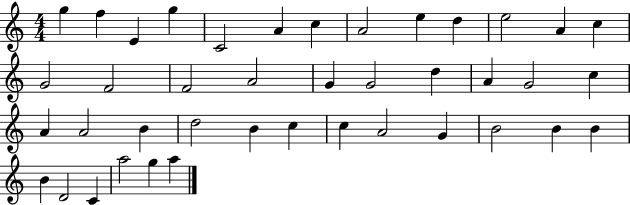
{
  \clef treble
  \numericTimeSignature
  \time 4/4
  \key c \major
  g''4 f''4 e'4 g''4 | c'2 a'4 c''4 | a'2 e''4 d''4 | e''2 a'4 c''4 | \break g'2 f'2 | f'2 a'2 | g'4 g'2 d''4 | a'4 g'2 c''4 | \break a'4 a'2 b'4 | d''2 b'4 c''4 | c''4 a'2 g'4 | b'2 b'4 b'4 | \break b'4 d'2 c'4 | a''2 g''4 a''4 | \bar "|."
}